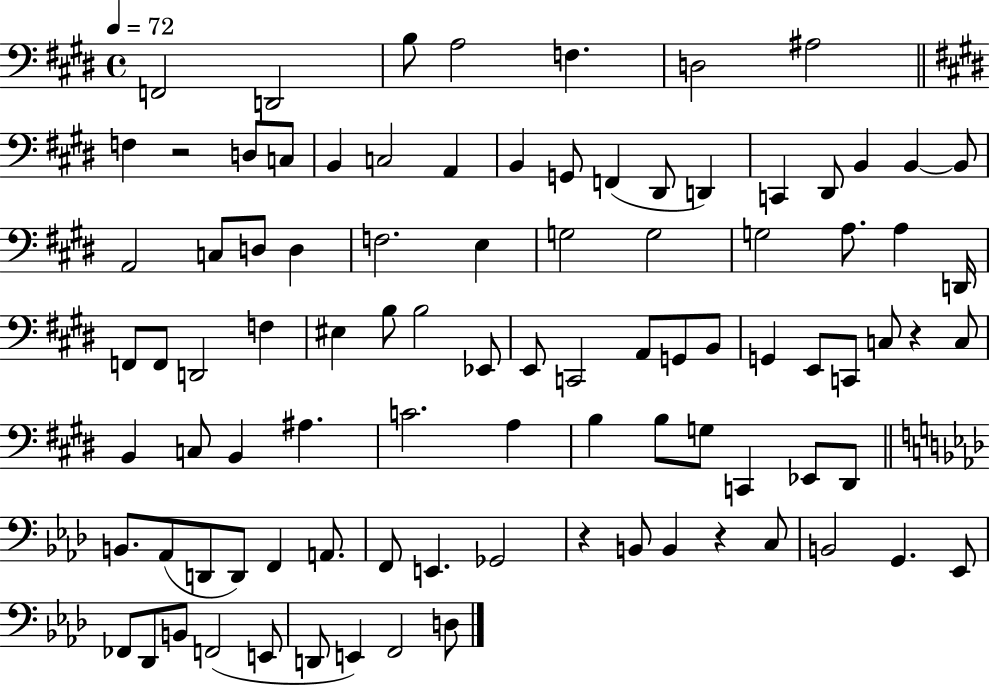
X:1
T:
M:C
L:1/8
Q:1/4=72
K:E clef=bass
=F,,4 =D,,4 | B, A,4 =F,3 | =D,4 ^A,4 ||
K:E clef=bass
=F,2 z4 =D, =C, | B,,2 =C,4 A,,2 | B,,2 =G,, (=F,,2 D,, =D,,2) | =C,,2 D,, B,,2 B,,2- B,, |
A,,4 =C, =D, =D,2 | =F,6 E,2 | =G,4 =G,4 | =G,4 A,3/2 A,2 =D,,/2 |
=F,, =F,, =D,,4 =F,2 | ^E,2 B, B,4 _E,, | E,, =C,,4 A,, =G,, B,, | =G,,2 E,, =C,, =C, z2 =C, |
B,,2 =C, B,,2 ^A,3 | =C6 A,2 | B,2 B, =G, =C,,2 _E,, D,, ||
K:Ab clef=bass
=B,,3/2 (A,, =D,, =D,,) F,,2 =A,,3/2 | F,, =E,,3 _G,,4 | z2 =B,, =B,,2 z2 C, | =B,,4 G,,3 E,, |
_F,, D,, =B,, (=F,,4 =E,, | =D,, =E,,2) F,,4 =D, |]